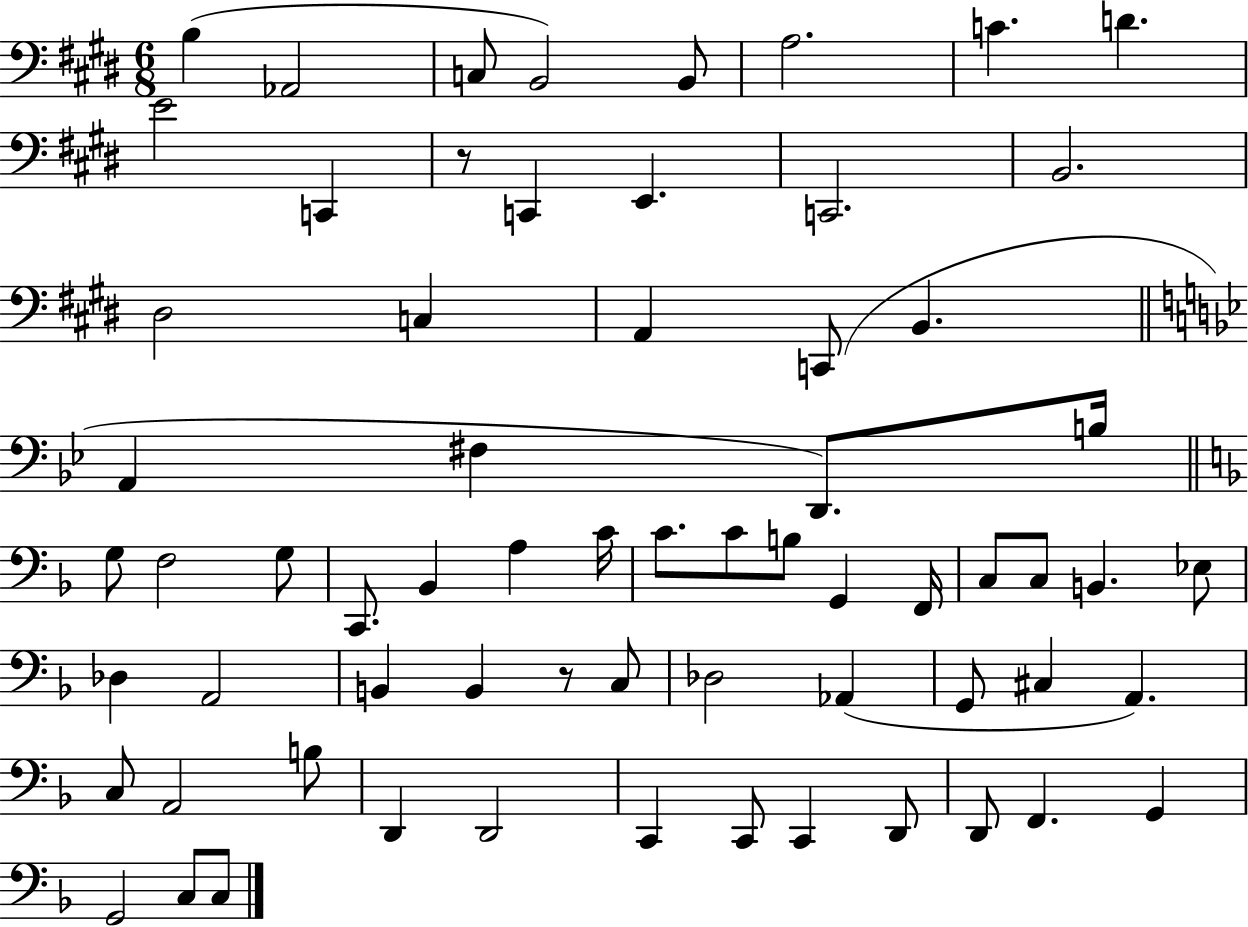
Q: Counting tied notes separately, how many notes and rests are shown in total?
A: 66